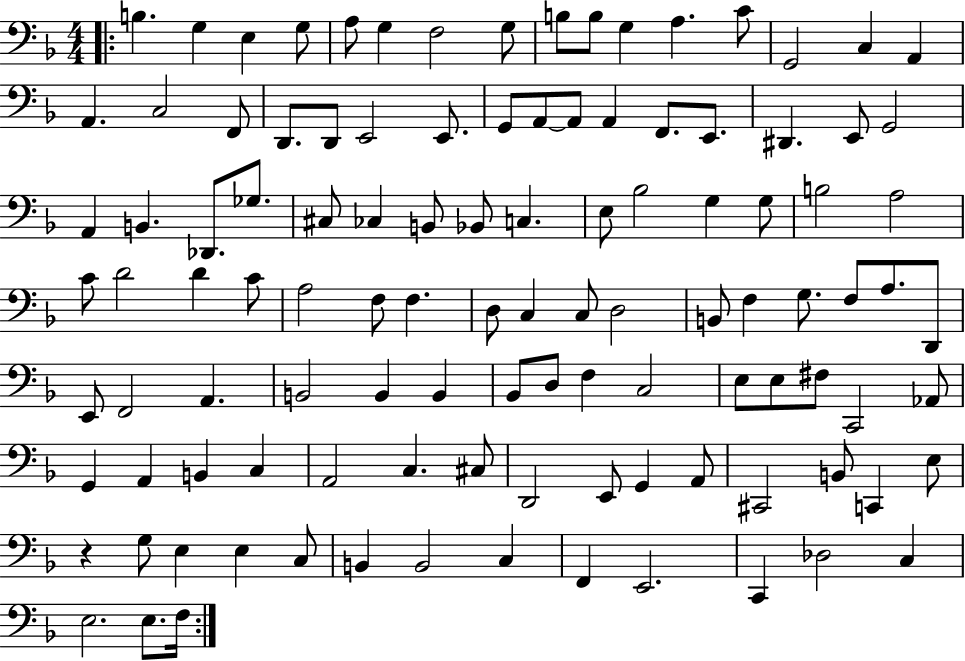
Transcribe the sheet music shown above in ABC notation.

X:1
T:
M:4/4
L:1/8
K:F clef=bass
|: =B,3 G,2 E,2 G, | A, G,2 F,4 G, | =B, =B, G,2 A,3 C | G,,4 C,2 A,,2 |
A,,3 C,4 F,, | D,,3/2 D,, E,,4 E,,3/2 | G,, A,,- A,, A,,2 F,,3/2 E,,3/2 | ^D,,3 E,, G,,4 |
A,,2 =B,,3 _D,,3/2 _G,3/2 | ^C, _C,2 =B,, _B,, =C,3 | E, B,4 G,2 G, | =B,4 A,4 |
C D4 D2 C | A,4 F, F,3 | D, C,2 C, D,4 | =B,, F,2 G,3/2 F, A,3/2 D,, |
E,, F,,4 A,,3 | =B,,4 =B,,2 =B,,2 | B,, D, F,2 C,4 | E, E, ^F, C,,4 _A,, |
G,,2 A,,2 =B,,2 C,2 | A,,4 C,3 ^C, | D,,4 E,, G,,2 A,, | ^C,,4 =B,, =C,,2 E, |
z2 G, E,2 E,2 C, | =B,,2 =B,,4 C,2 | F,,2 E,,6 | C,,2 _D,4 C,2 |
E,6 E,3/2 F,/2 :|